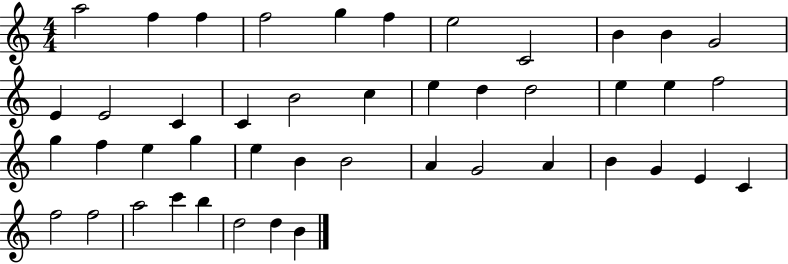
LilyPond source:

{
  \clef treble
  \numericTimeSignature
  \time 4/4
  \key c \major
  a''2 f''4 f''4 | f''2 g''4 f''4 | e''2 c'2 | b'4 b'4 g'2 | \break e'4 e'2 c'4 | c'4 b'2 c''4 | e''4 d''4 d''2 | e''4 e''4 f''2 | \break g''4 f''4 e''4 g''4 | e''4 b'4 b'2 | a'4 g'2 a'4 | b'4 g'4 e'4 c'4 | \break f''2 f''2 | a''2 c'''4 b''4 | d''2 d''4 b'4 | \bar "|."
}